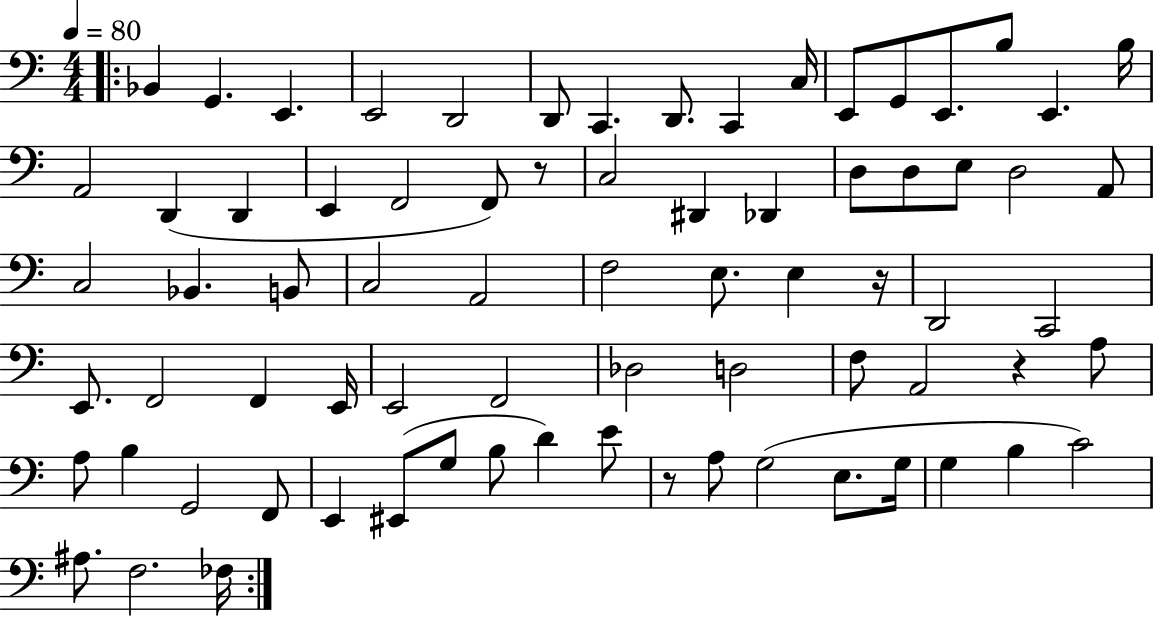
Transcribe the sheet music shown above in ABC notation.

X:1
T:
M:4/4
L:1/8
Q:1/4=80
K:C clef=bass
|: _B,,2 G,,3 E,,3 | E,,4 D,,4 | D,, C,,3 D,,3/2 C,,2 C,/2 | E,, G,, E,,3/2 B, E,,3 B,/2 |
A,,4 (D,,2 D,,2 | E,,2 F,,4 F,,) z | C,4 ^D,,2 _D,,2 | D, D, E, D,4 A,, |
C,4 _B,,3 =B,, | C,4 A,,4 | F,4 E,3/2 E,2 z/2 | D,,4 C,,4 |
E,,3/2 F,,4 F,,2 E,,/2 | E,,4 F,,4 | _D,4 =D,4 | F, A,,4 z2 A, |
A, B,2 G,,4 F,, | E,,2 (^E,, G, B, D2) =E | z A, (G,4 E,3/2 G,/2 | G,2 B,2 C4) |
^A,3/2 F,6 _F,/2 :|